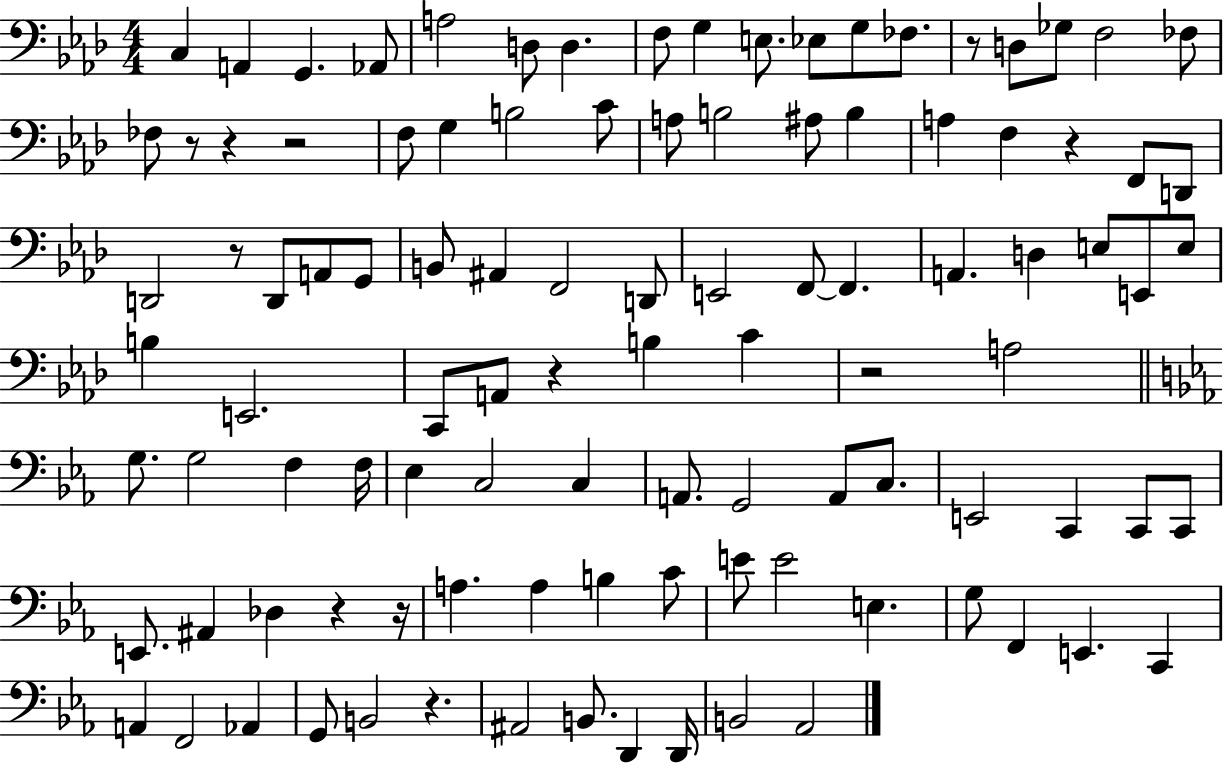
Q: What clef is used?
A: bass